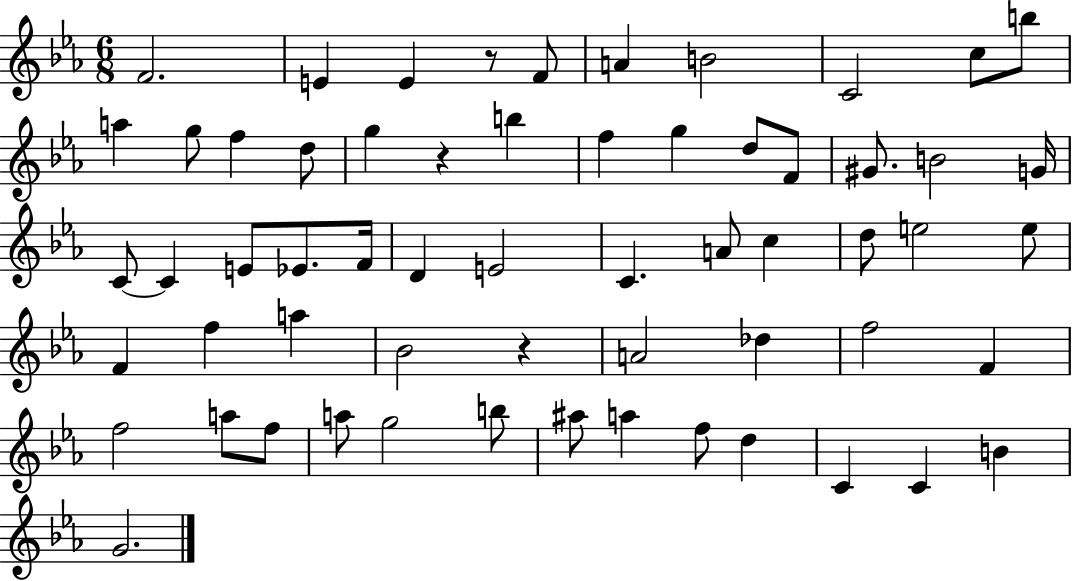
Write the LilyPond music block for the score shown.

{
  \clef treble
  \numericTimeSignature
  \time 6/8
  \key ees \major
  f'2. | e'4 e'4 r8 f'8 | a'4 b'2 | c'2 c''8 b''8 | \break a''4 g''8 f''4 d''8 | g''4 r4 b''4 | f''4 g''4 d''8 f'8 | gis'8. b'2 g'16 | \break c'8~ c'4 e'8 ees'8. f'16 | d'4 e'2 | c'4. a'8 c''4 | d''8 e''2 e''8 | \break f'4 f''4 a''4 | bes'2 r4 | a'2 des''4 | f''2 f'4 | \break f''2 a''8 f''8 | a''8 g''2 b''8 | ais''8 a''4 f''8 d''4 | c'4 c'4 b'4 | \break g'2. | \bar "|."
}